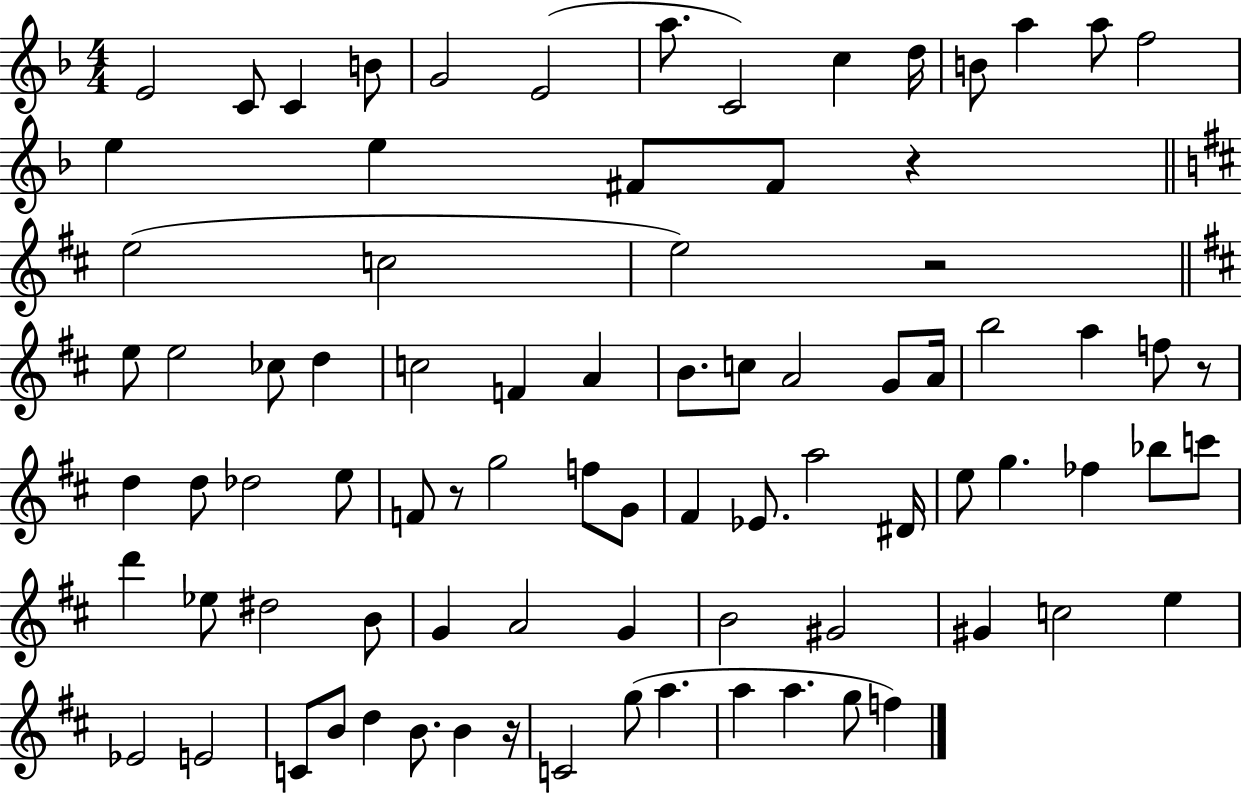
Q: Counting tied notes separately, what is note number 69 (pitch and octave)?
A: B4